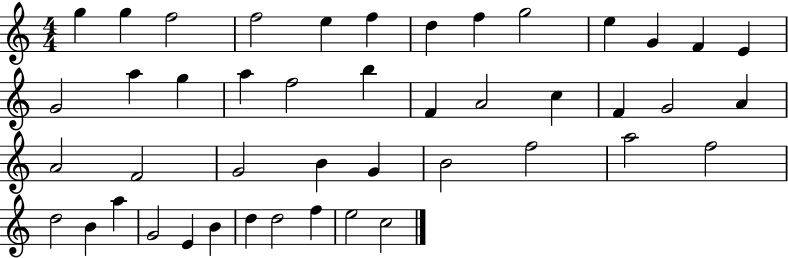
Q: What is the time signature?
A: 4/4